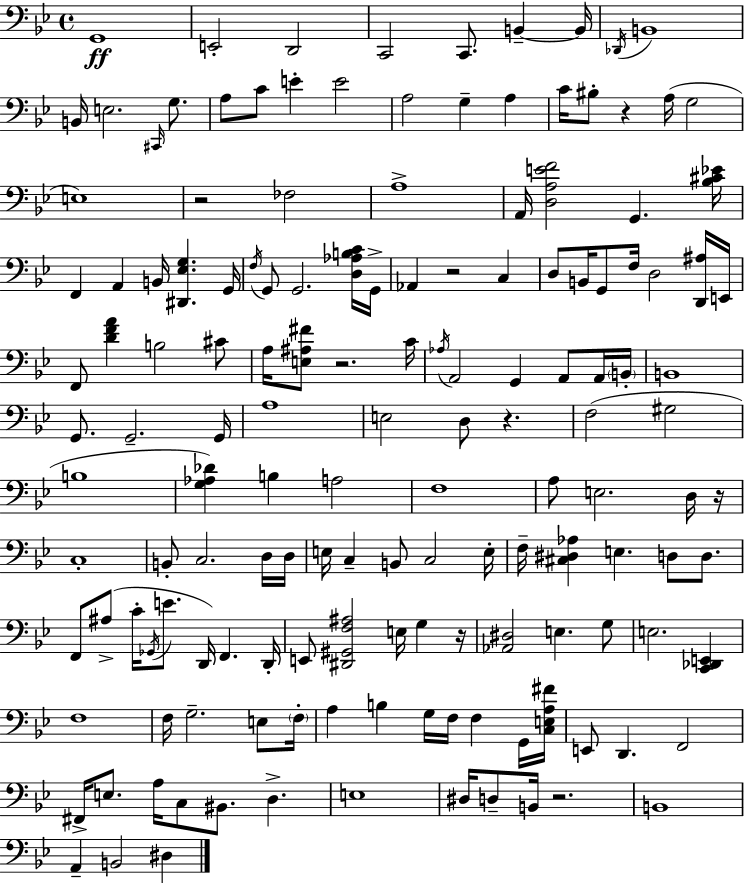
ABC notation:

X:1
T:
M:C
L:1/8
K:Bb clef=bass
!ff!G,,8 | .=E,,4 D,,4 | C,,4 C,,3/2 !tenuto!=B,,2- =B,,/2 | {/_D,,/2} =B,,8 |
=B,,/2 =E,6 {^C,,/2} G,3/2 | A, C .=E2 =E4 | A,4 !tenuto!G,2 A,2 | C/2 .^B, z2 (A,/2 G,4 |
=E,8) | z4 _F,4 | !accent!A,8 | A,,/2 [D,A,=EF]4 G,,3 [B,^C_E]/2 |
F,,2 A,,2 =B,,/2 [^D,,E,G,]3 G,,/2 | {/F,/2} G,, G,,6 [D,_A,=B,C]/2 !accent!G,,/2 | _A,,2 z4 C,2 | D, =B,,/2 G,, F,/2 D,4 [D,,^A,]/2 =E,,/2 |
F,, [DFA]2 =B,4 ^C | A,/2 [=E,^A,^F] z6 C/2 | {/_A,/2} =A,,4 G,,2 =A,, =A,,/2 .=B,,/2 | =B,,8 |
G,,3/2 !tenuto!G,,6 G,,/2 | A,8 | =E,4 D, z3 | (F,4 ^G,4 |
=B,8 | [G,_A,_D]2) =B,2 =A,4 | F,8 | A, =E,6 D,/2 z/2 |
.C,8 | .=B,, C,6 D,/2 D,/2 | =E,/2 !tenuto!C,2 =B,, C,4 .=E,/2 | !tenuto!F,/2 [^C,^D,_A,]2 =E,3 =D, =D,3/2 |
F,, (!accent!^A, .C/2 {/_G,,/2} =E3/2 D,,/2) F,,3 .D,,/2 | =E,, [^D,,^G,,F,^A,]4 =E,/2 =G,2 z/2 | [_A,,^D,]4 =E,3 G, | =E,6 [C,,_D,,=E,,]2 |
F,8 | F,/2 !tenuto!G,6 =E, .F,/2 | A,2 =B,2 G,/2 F,/2 F,2 G,,/2 [C,=E,A,^F]/2 | =E,, D,,3 F,,4 |
!accent!^F,,/2 =E,3/2 A,/2 C, ^B,,3/2 !accent!D,3 | =E,8 | ^D,/2 !tenuto!=D, =B,,/2 z6 | =B,,8 |
!tenuto!A,,2 =B,,4 ^D,2 |]